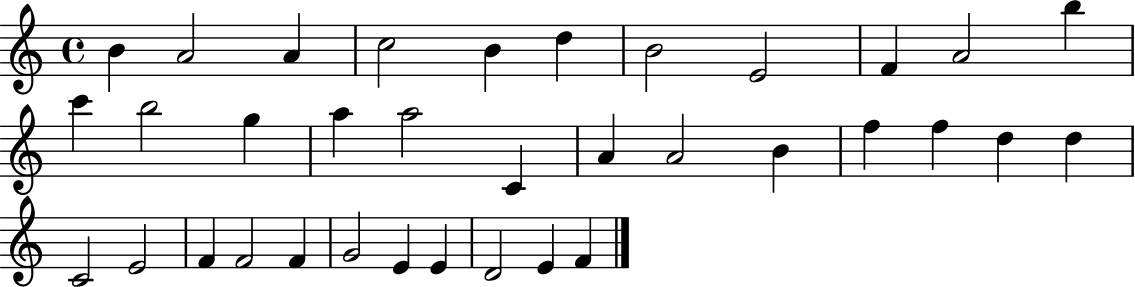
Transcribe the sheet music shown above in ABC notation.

X:1
T:
M:C
L:1/8
K:C
B2 A4 A2 | c4 B2 d2 | B4 E4 | F2 A4 b2 |
c'2 b4 g2 | a2 a4 C2 | A2 A4 B2 | f2 f2 d2 d2 |
C4 E4 | F2 F4 F2 | G4 E2 E2 | D4 E2 F2 |]